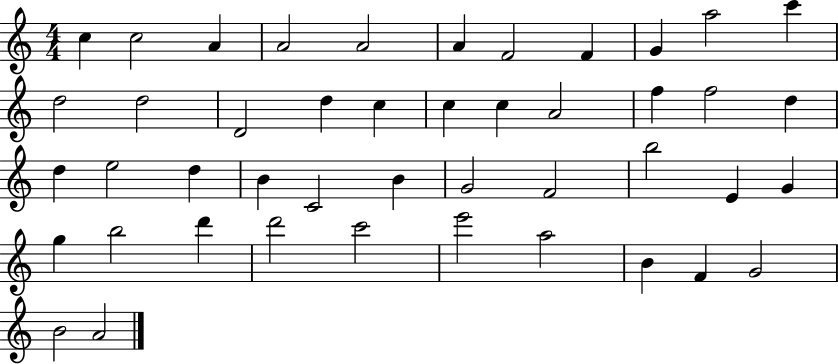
{
  \clef treble
  \numericTimeSignature
  \time 4/4
  \key c \major
  c''4 c''2 a'4 | a'2 a'2 | a'4 f'2 f'4 | g'4 a''2 c'''4 | \break d''2 d''2 | d'2 d''4 c''4 | c''4 c''4 a'2 | f''4 f''2 d''4 | \break d''4 e''2 d''4 | b'4 c'2 b'4 | g'2 f'2 | b''2 e'4 g'4 | \break g''4 b''2 d'''4 | d'''2 c'''2 | e'''2 a''2 | b'4 f'4 g'2 | \break b'2 a'2 | \bar "|."
}